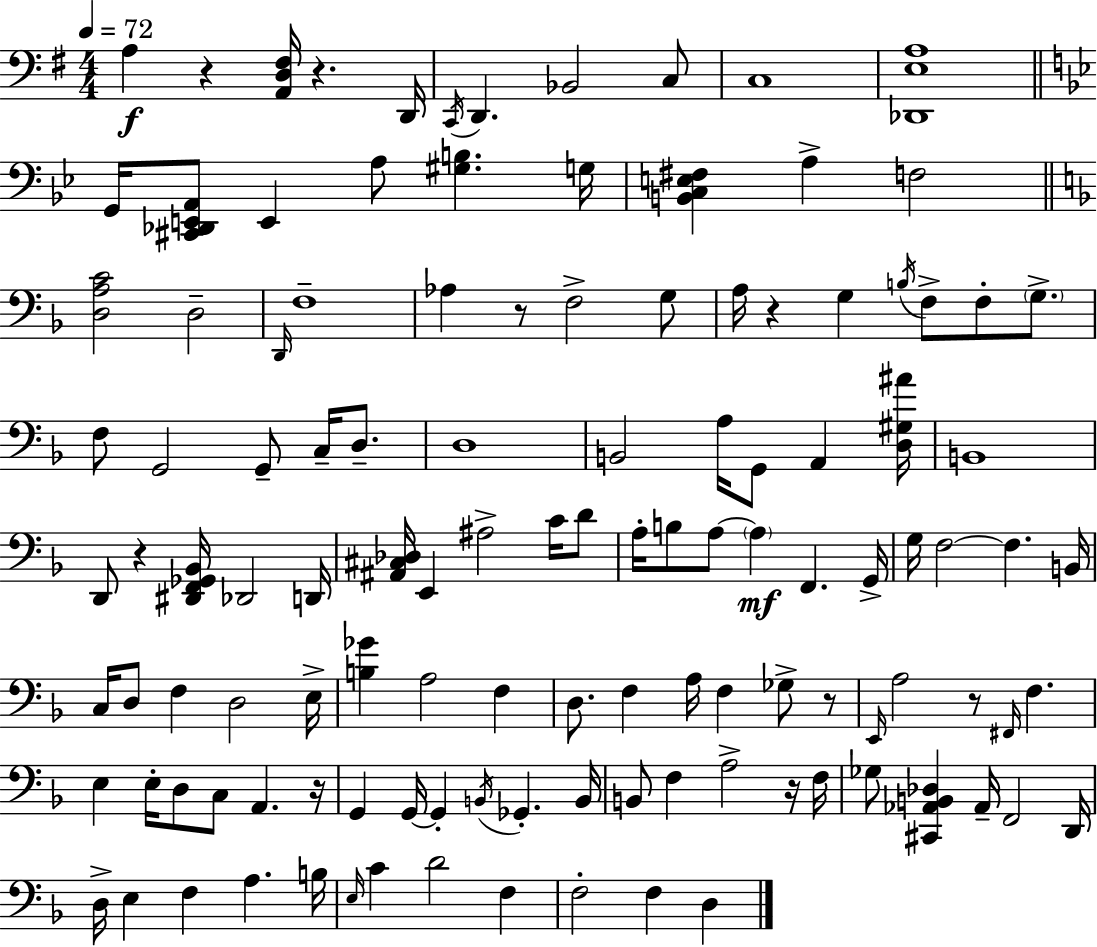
X:1
T:
M:4/4
L:1/8
Q:1/4=72
K:G clef=bass
!f!A,2 z2 [A,,D,F,]/2 z3 D,,/2 | {/C,,/2} D,,3 _B,,4 C, | C,8 | [_D,,E,A,]8 ||
K:Gm clef=bass
G,,/2 [^C,,_D,,=E,,A,,] =E,,2 A, [^G,=B,]3 =G,/2 | [=B,,C,=E,^F,]2 !accent!A,2 =F,4 ||
K:F clef=bass
[D,A,C]4 !tenuto!D,4 | {D,,/2} !tenuto!F,8 | _A,2 z !accent!F,4 G, | A,/2 z2 G,2 {/=B,/2} !accent!F, .F, !accent!G,3/2 |
F, G,,4 !tenuto!G,, !tenuto!C,/2 !tenuto!D,3/2 | D,8 | =B,,4 A,/2 G,, A,,2 [D,^G,^A]/2 | =B,,8 |
D,, z2 [^D,,F,,_G,,B,,]/2 _D,,4 =D,,/2 | [^A,,^C,_D,]/2 E,,2 !accent!^A,4 =C/2 =D | .A,/2 =B, A,- !mf!A,2 F,,3 !accent!G,,/2 | G,/2 F,4- F,3 =B,,/2 |
C,/2 D, F,2 D,4 !accent!E,/2 | [=B,_G]2 A,4 F,2 | D,3/2 F,2 A,/2 F,2 !accent!_G, z | {E,,/2} A,4 z {^F,,/2} =F,3 |
E,2 .E,/2 D, C, A,,3 z/2 | G,,2 G,,/2- .G,,2 {/=B,,/2} ._G,,3 =B,,/2 | =B,, F,2 !accent!A,4 z/2 F,/2 | _G, [^C,,_A,,=B,,_D,]2 !tenuto!_A,,/2 F,,4 =D,,/2 |
!accent!D,/2 E,2 F,2 A,3 =B,/2 | {E,/2} C2 D4 F,2 | .F,4 F,2 D,2 |]